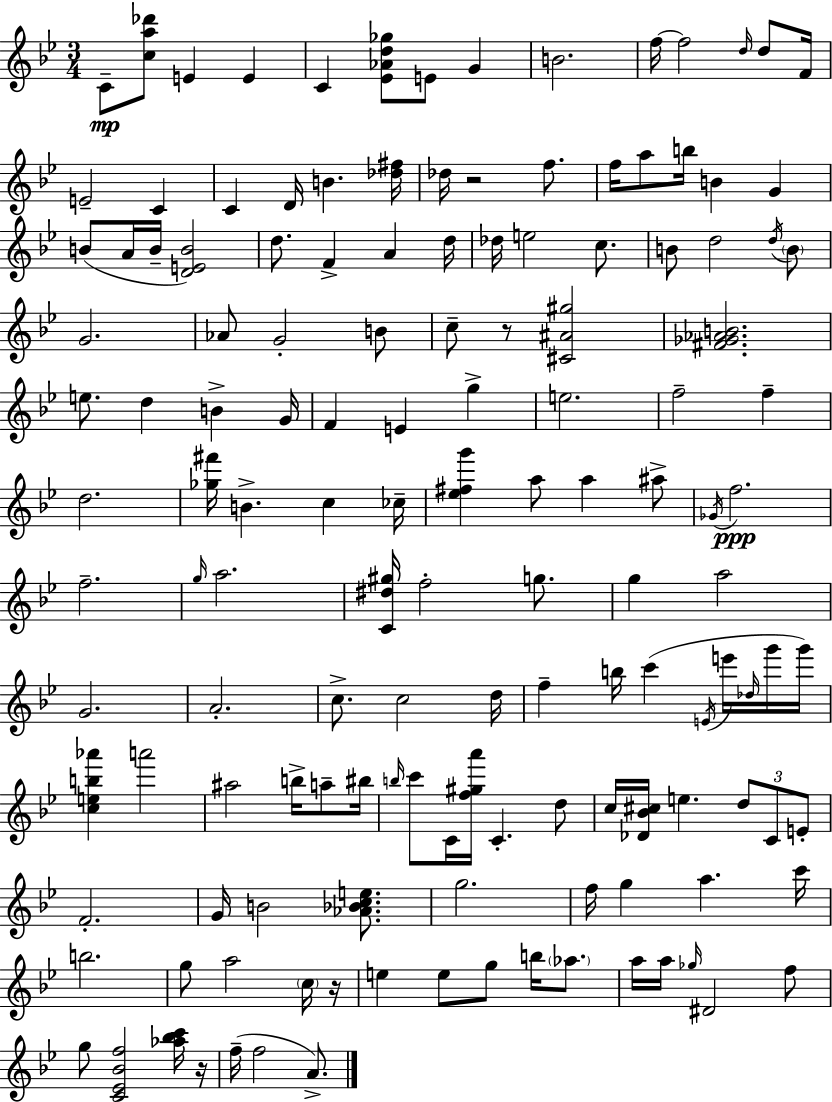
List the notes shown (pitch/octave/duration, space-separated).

C4/e [C5,A5,Db6]/e E4/q E4/q C4/q [Eb4,Ab4,D5,Gb5]/e E4/e G4/q B4/h. F5/s F5/h {D5/s} D5/e F4/s E4/h C4/q C4/q D4/s B4/q. [Db5,F#5]/s Db5/s R/h F5/e. F5/s A5/e B5/s B4/q G4/q B4/e A4/s B4/s [D4,E4,B4]/h D5/e. F4/q A4/q D5/s Db5/s E5/h C5/e. B4/e D5/h {D5/s} B4/e G4/h. Ab4/e G4/h B4/e C5/e R/e [C#4,A#4,G#5]/h [F#4,Gb4,Ab4,B4]/h. E5/e. D5/q B4/q G4/s F4/q E4/q G5/q E5/h. F5/h F5/q D5/h. [Gb5,F#6]/s B4/q. C5/q Cb5/s [Eb5,F#5,G6]/q A5/e A5/q A#5/e {Gb4/s} F5/h. F5/h. {G5/s} A5/h. [C4,D#5,G#5]/s F5/h G5/e. G5/q A5/h G4/h. A4/h. C5/e. C5/h D5/s F5/q B5/s C6/q {E4/s} E6/s {Db5/s} G6/s G6/s [C5,E5,B5,Ab6]/q A6/h A#5/h B5/s A5/e B#5/s {B5/s} C6/e C4/s [F5,G#5,A6]/s C4/q. D5/e C5/s [Db4,Bb4,C#5]/s E5/q. 3(D5/e C4/e E4/e) F4/h. G4/s B4/h [Ab4,Bb4,C5,E5]/e. G5/h. F5/s G5/q A5/q. C6/s B5/h. G5/e A5/h C5/s R/s E5/q E5/e G5/e B5/s Ab5/e. A5/s A5/s {Gb5/s} D#4/h F5/e G5/e [C4,Eb4,Bb4,F5]/h [Ab5,Bb5,C6]/s R/s F5/s F5/h A4/e.